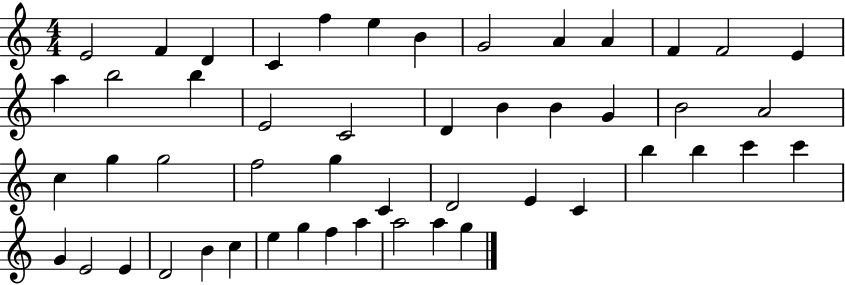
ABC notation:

X:1
T:
M:4/4
L:1/8
K:C
E4 F2 D2 | C2 f2 e2 B2 | G4 A2 A2 | F2 F4 E2 |
a2 b4 b2 | E4 C4 | D2 B2 B2 G2 | B4 A4 |
c2 g2 g4 | f4 g2 C2 | D4 E2 C2 | b2 b2 c'2 c'2 |
G2 E4 E2 | D4 B2 c2 | e2 g2 f2 a2 | a4 a2 g2 |]